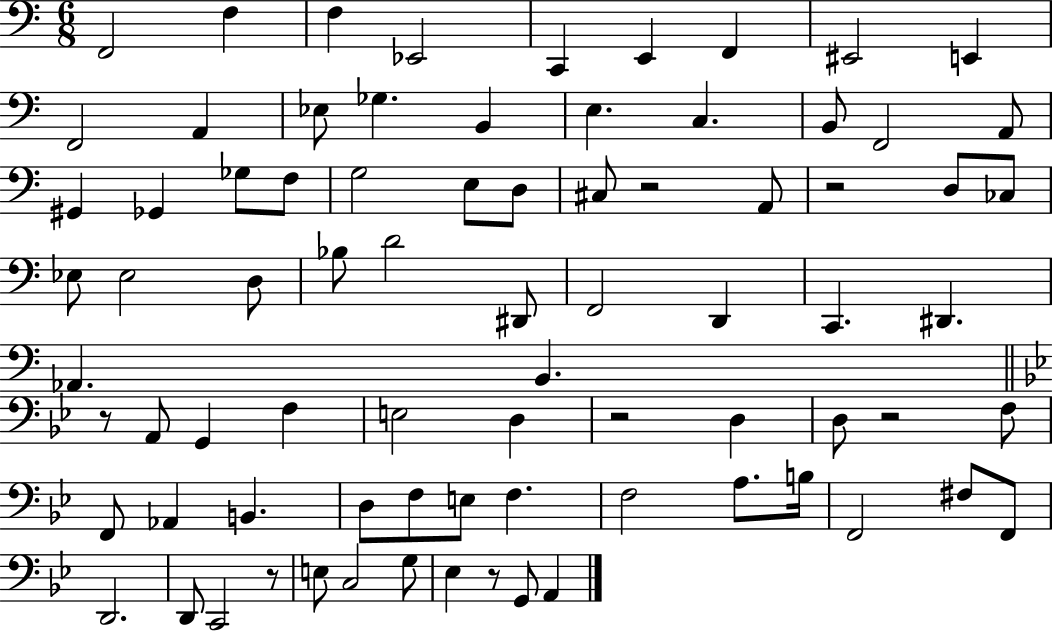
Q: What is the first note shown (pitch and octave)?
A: F2